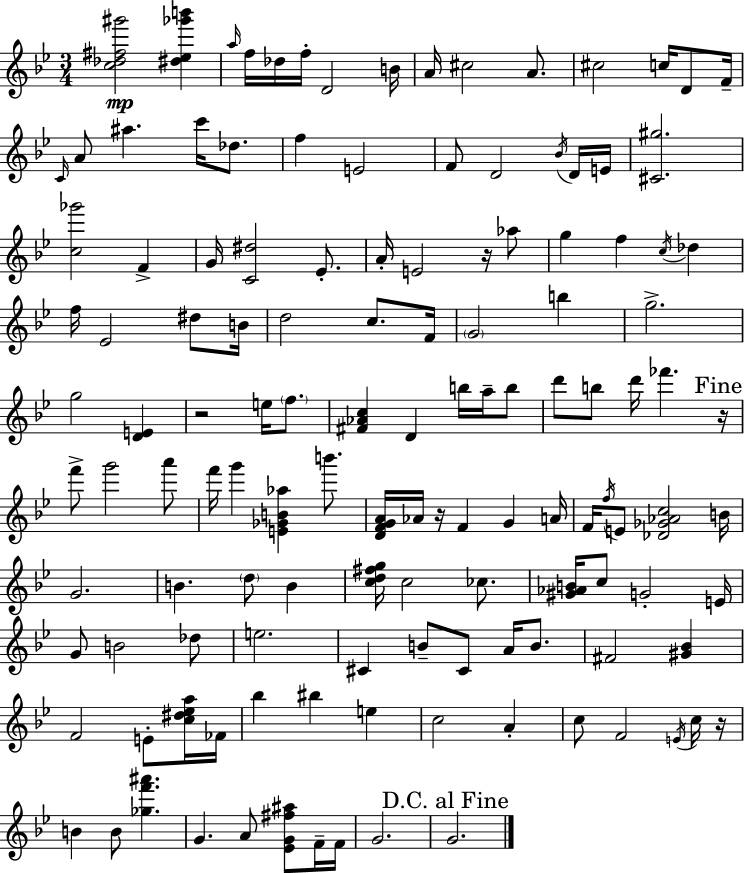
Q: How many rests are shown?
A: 5